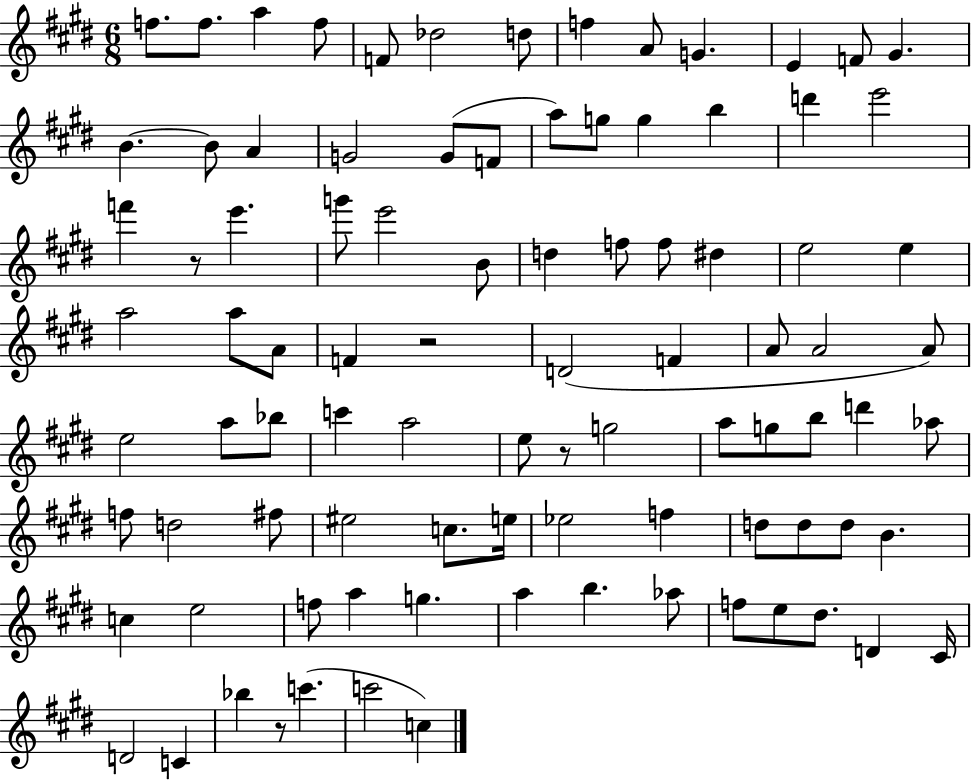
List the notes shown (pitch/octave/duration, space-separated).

F5/e. F5/e. A5/q F5/e F4/e Db5/h D5/e F5/q A4/e G4/q. E4/q F4/e G#4/q. B4/q. B4/e A4/q G4/h G4/e F4/e A5/e G5/e G5/q B5/q D6/q E6/h F6/q R/e E6/q. G6/e E6/h B4/e D5/q F5/e F5/e D#5/q E5/h E5/q A5/h A5/e A4/e F4/q R/h D4/h F4/q A4/e A4/h A4/e E5/h A5/e Bb5/e C6/q A5/h E5/e R/e G5/h A5/e G5/e B5/e D6/q Ab5/e F5/e D5/h F#5/e E#5/h C5/e. E5/s Eb5/h F5/q D5/e D5/e D5/e B4/q. C5/q E5/h F5/e A5/q G5/q. A5/q B5/q. Ab5/e F5/e E5/e D#5/e. D4/q C#4/s D4/h C4/q Bb5/q R/e C6/q. C6/h C5/q